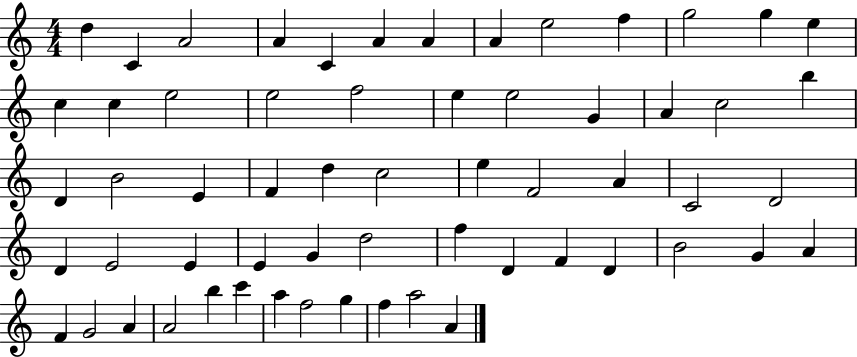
D5/q C4/q A4/h A4/q C4/q A4/q A4/q A4/q E5/h F5/q G5/h G5/q E5/q C5/q C5/q E5/h E5/h F5/h E5/q E5/h G4/q A4/q C5/h B5/q D4/q B4/h E4/q F4/q D5/q C5/h E5/q F4/h A4/q C4/h D4/h D4/q E4/h E4/q E4/q G4/q D5/h F5/q D4/q F4/q D4/q B4/h G4/q A4/q F4/q G4/h A4/q A4/h B5/q C6/q A5/q F5/h G5/q F5/q A5/h A4/q